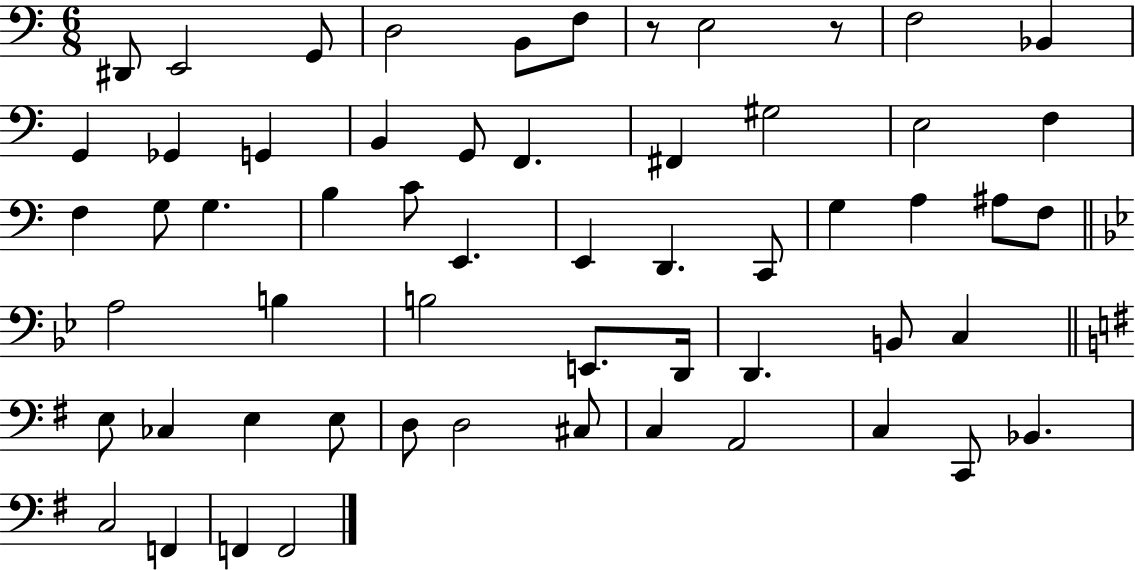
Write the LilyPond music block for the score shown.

{
  \clef bass
  \numericTimeSignature
  \time 6/8
  \key c \major
  dis,8 e,2 g,8 | d2 b,8 f8 | r8 e2 r8 | f2 bes,4 | \break g,4 ges,4 g,4 | b,4 g,8 f,4. | fis,4 gis2 | e2 f4 | \break f4 g8 g4. | b4 c'8 e,4. | e,4 d,4. c,8 | g4 a4 ais8 f8 | \break \bar "||" \break \key bes \major a2 b4 | b2 e,8. d,16 | d,4. b,8 c4 | \bar "||" \break \key g \major e8 ces4 e4 e8 | d8 d2 cis8 | c4 a,2 | c4 c,8 bes,4. | \break c2 f,4 | f,4 f,2 | \bar "|."
}